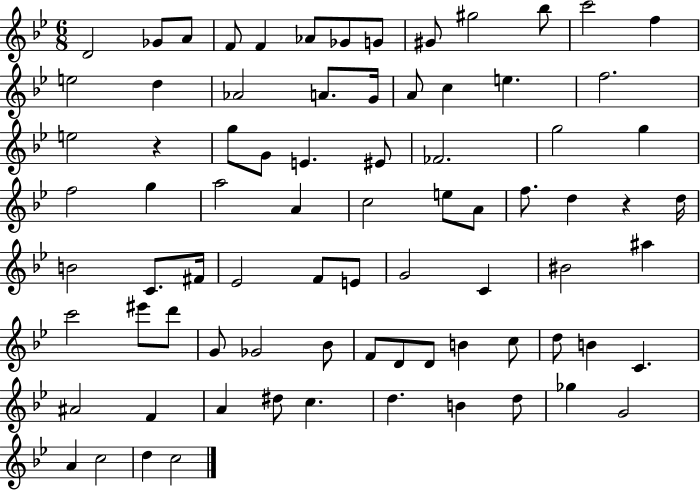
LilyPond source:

{
  \clef treble
  \numericTimeSignature
  \time 6/8
  \key bes \major
  d'2 ges'8 a'8 | f'8 f'4 aes'8 ges'8 g'8 | gis'8 gis''2 bes''8 | c'''2 f''4 | \break e''2 d''4 | aes'2 a'8. g'16 | a'8 c''4 e''4. | f''2. | \break e''2 r4 | g''8 g'8 e'4. eis'8 | fes'2. | g''2 g''4 | \break f''2 g''4 | a''2 a'4 | c''2 e''8 a'8 | f''8. d''4 r4 d''16 | \break b'2 c'8. fis'16 | ees'2 f'8 e'8 | g'2 c'4 | bis'2 ais''4 | \break c'''2 eis'''8 d'''8 | g'8 ges'2 bes'8 | f'8 d'8 d'8 b'4 c''8 | d''8 b'4 c'4. | \break ais'2 f'4 | a'4 dis''8 c''4. | d''4. b'4 d''8 | ges''4 g'2 | \break a'4 c''2 | d''4 c''2 | \bar "|."
}